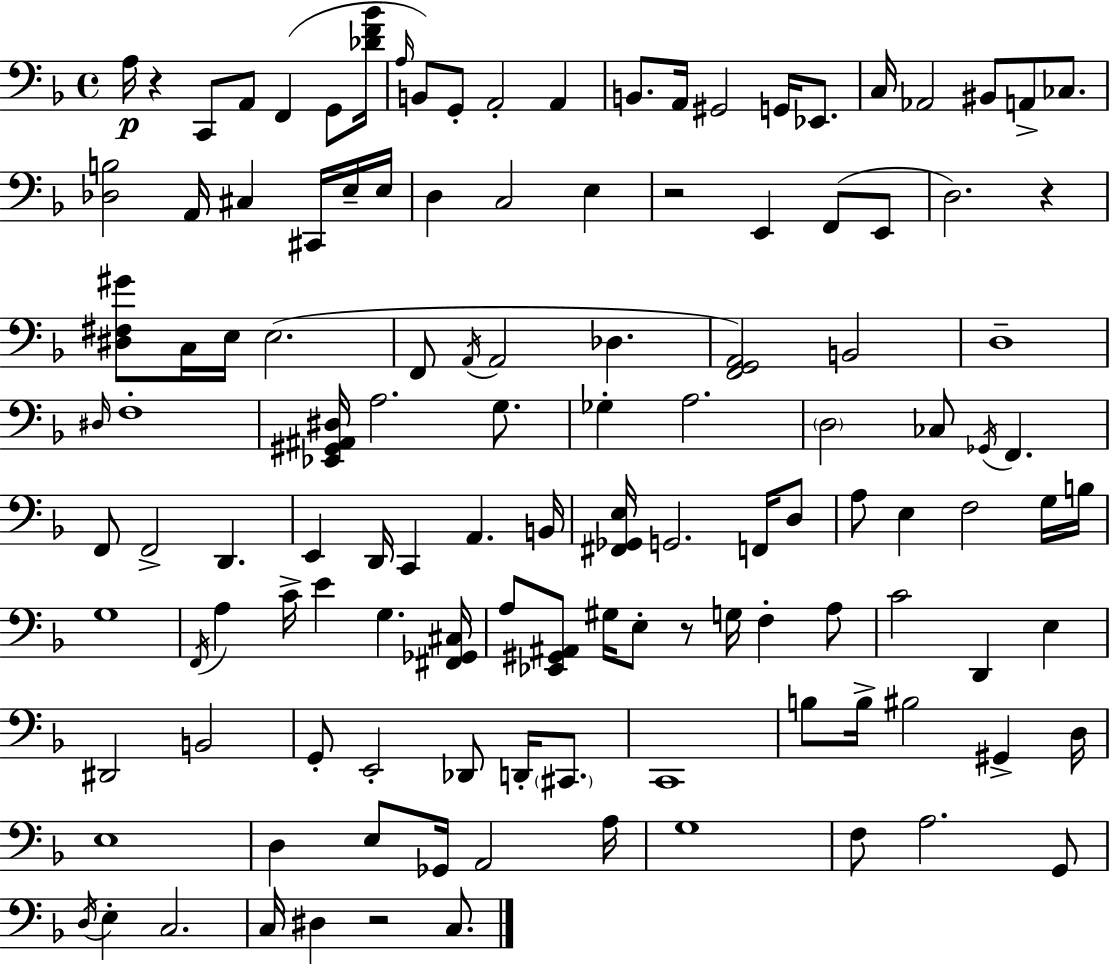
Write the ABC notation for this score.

X:1
T:
M:C
L:1/8
K:Dm clef=bass
!p!A,/2 z2 C,, A,, (F,,2 G,, [_DFB]/2 | {A,/2} =B,,) .G,, .A,,4 A,,2 | =B,,3/2 A,,/2 ^G,,4 =G,,/2 _E,,3/2 | C,/2 _A,,4 ^B,, !accent!=A,, _C,3/2 |
[_D,=B,]4 A,,/2 ^C,2 ^C,,/2 !tenuto!E,/2 E,/2 | D,2 C,4 E,2 | z4 E,,2 (F,, E,, | D,6) z2 |
[^D,^F,^G] C,/2 E,/2 (E,6 | F,, {/A,,/2} A,,4 _D,3 | [F,,G,,A,,]4) =B,,4 | !tenuto!D,8 |
{^D,/2} .F,8 | [_E,,^G,,^A,,^D,]/2 =A,6 =G,3/2 | ._G,2 A,6 | D,4 _C, {/_G,,/2} F,,3 |
F,, !accent!F,,4 D,,3 | E,,2 D,,/2 C,,2 A,,3 =B,,/2 | [^F,,_G,,E,]/2 =G,,6 =F,,/2 D, | A, E,2 F,4 G,/2 =B,/2 |
G,8 | {/F,,/2} A,2 !accent!C/2 E2 G,3 [^F,,_G,,^C,]/2 | A, [_E,,^G,,^A,,] ^G,/2 .=E, z =G,/2 .F,2 =A, | C4 D,,2 E,2 |
^D,,4 =B,,4 | .G,, .E,,4 _D,, .=D,,/2 ^C,,3/2 | C,,8 | =B, !accent!=B,/2 ^B,4 !accent!^G,,2 D,/2 |
E,8 | D,2 E, _G,,/2 A,,4 A,/2 | G,8 | F, A,6 G,, |
{/D,/2} .E,2 C,6 | C,/2 ^D,2 z4 C,3/2 |]